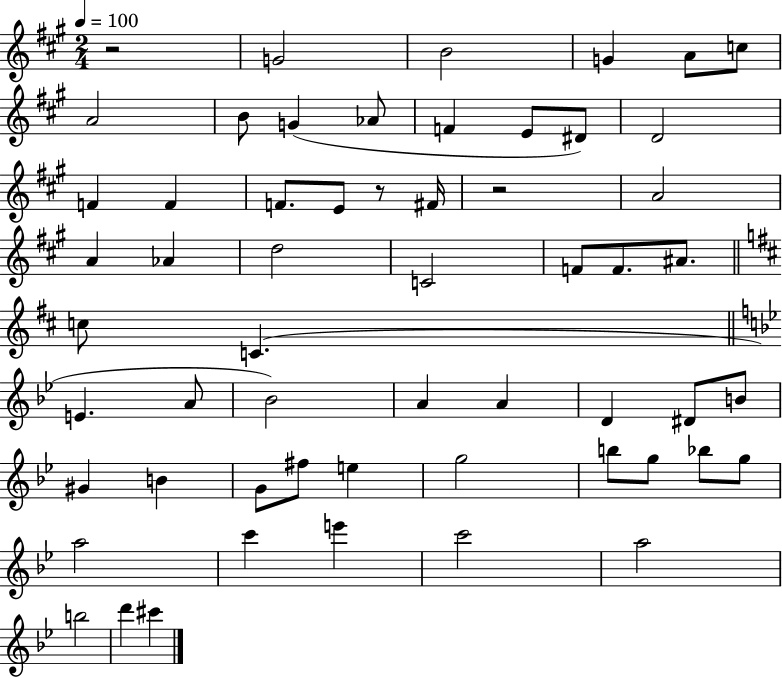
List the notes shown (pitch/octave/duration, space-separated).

R/h G4/h B4/h G4/q A4/e C5/e A4/h B4/e G4/q Ab4/e F4/q E4/e D#4/e D4/h F4/q F4/q F4/e. E4/e R/e F#4/s R/h A4/h A4/q Ab4/q D5/h C4/h F4/e F4/e. A#4/e. C5/e C4/q. E4/q. A4/e Bb4/h A4/q A4/q D4/q D#4/e B4/e G#4/q B4/q G4/e F#5/e E5/q G5/h B5/e G5/e Bb5/e G5/e A5/h C6/q E6/q C6/h A5/h B5/h D6/q C#6/q